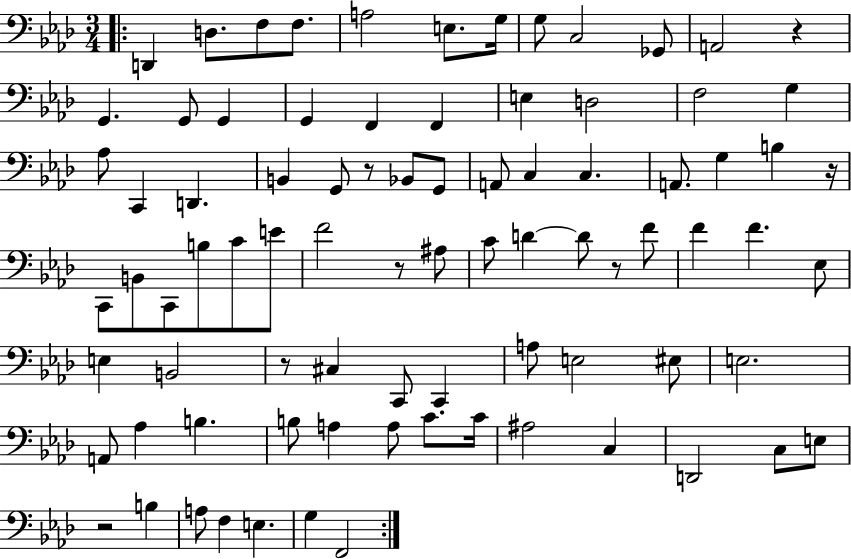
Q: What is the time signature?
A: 3/4